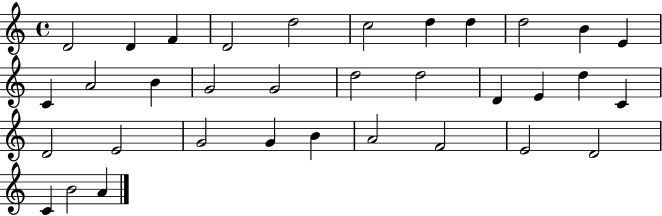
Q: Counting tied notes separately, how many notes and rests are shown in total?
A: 34